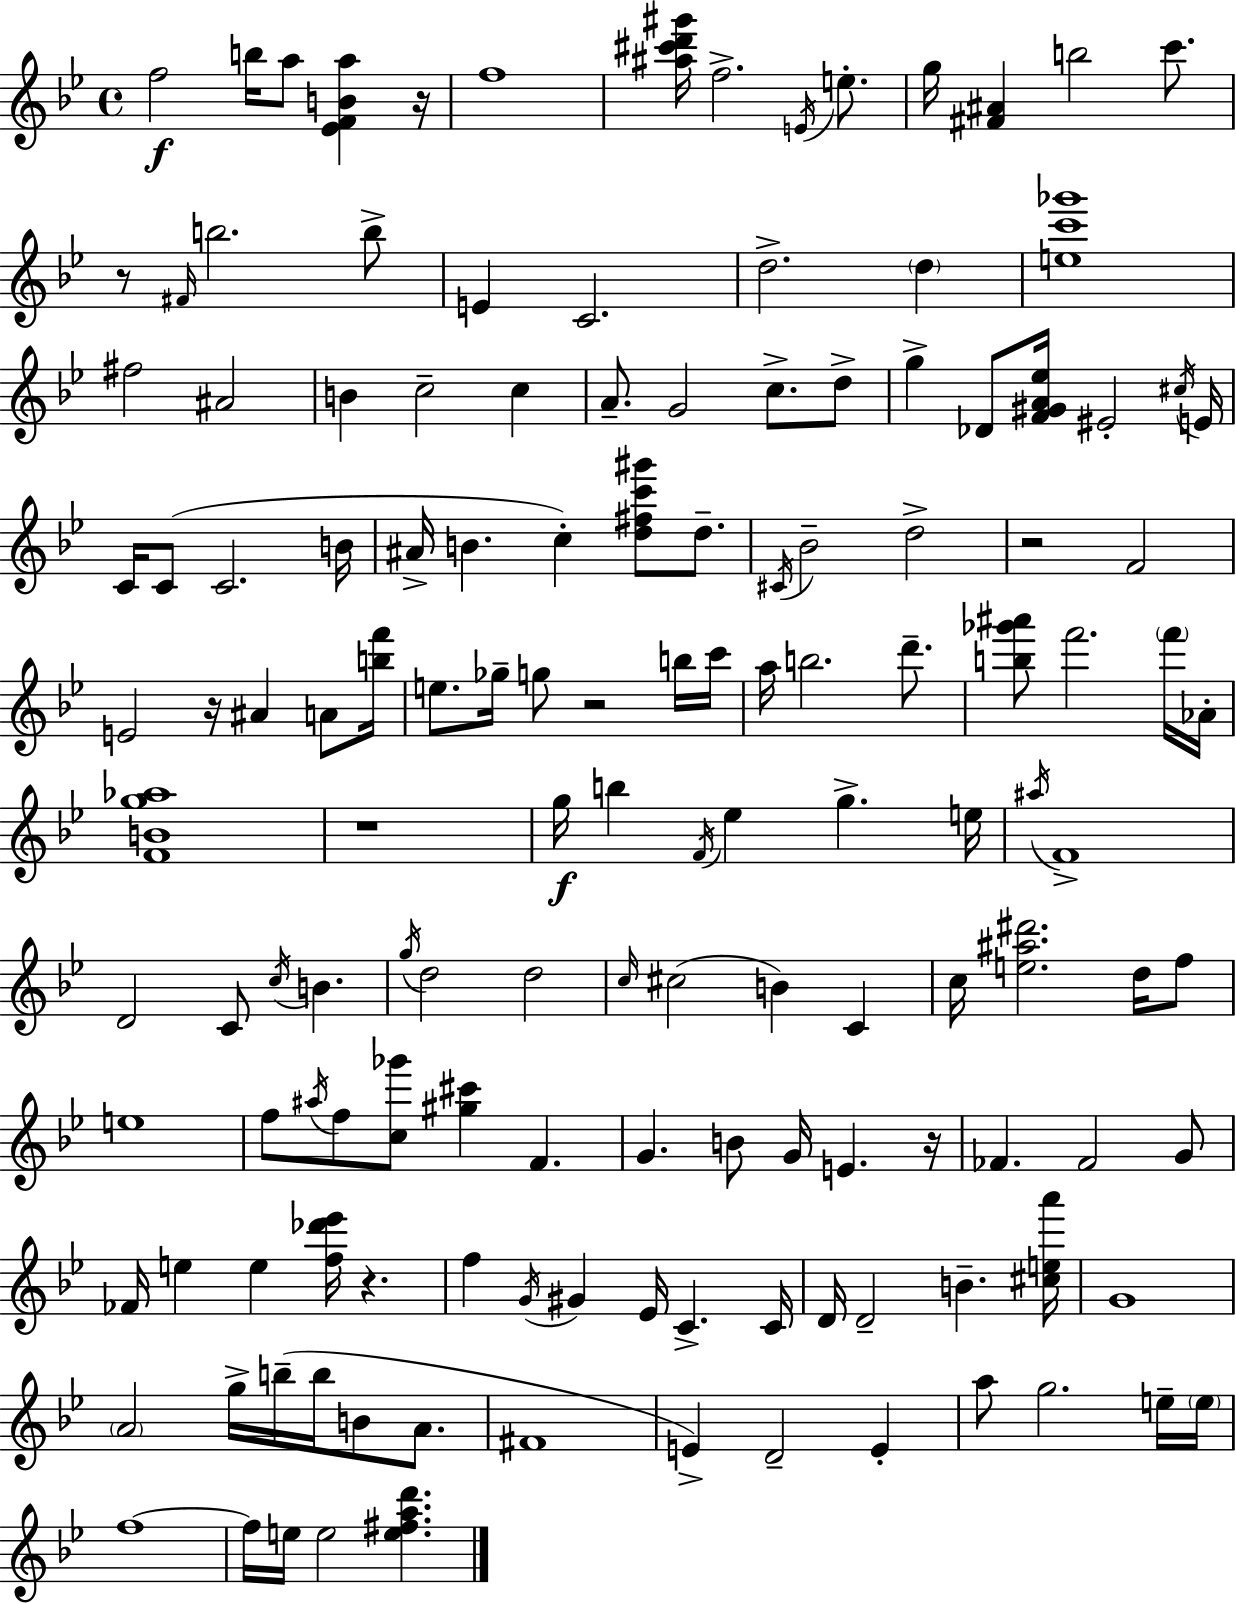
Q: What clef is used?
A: treble